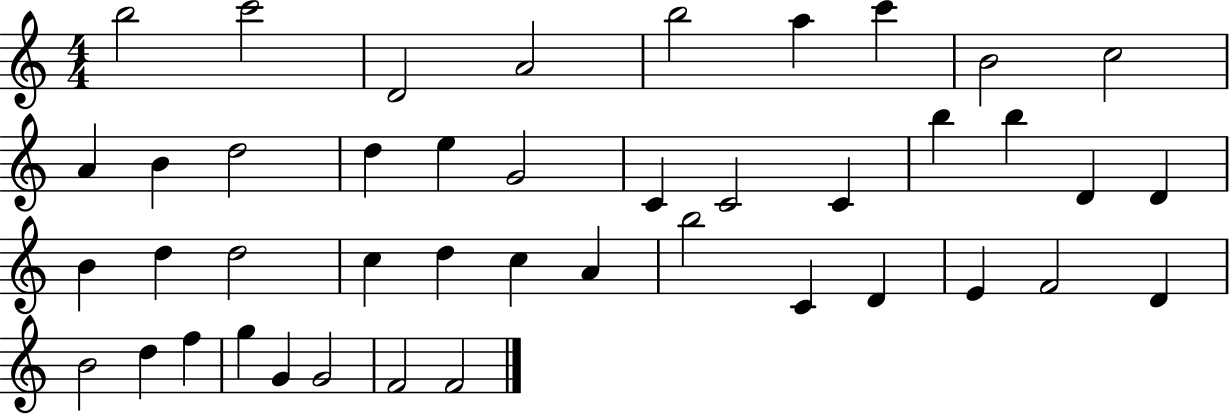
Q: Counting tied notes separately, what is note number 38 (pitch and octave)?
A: F5